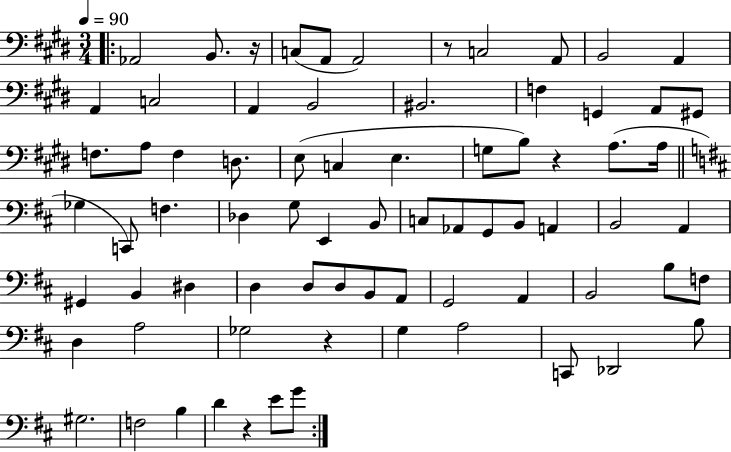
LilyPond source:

{
  \clef bass
  \numericTimeSignature
  \time 3/4
  \key e \major
  \tempo 4 = 90
  \repeat volta 2 { \bar ".|:" aes,2 b,8. r16 | c8( a,8 a,2) | r8 c2 a,8 | b,2 a,4 | \break a,4 c2 | a,4 b,2 | bis,2. | f4 g,4 a,8 gis,8 | \break f8. a8 f4 d8. | e8( c4 e4. | g8 b8) r4 a8.( a16 | \bar "||" \break \key d \major ges4 c,8) f4. | des4 g8 e,4 b,8 | c8 aes,8 g,8 b,8 a,4 | b,2 a,4 | \break gis,4 b,4 dis4 | d4 d8 d8 b,8 a,8 | g,2 a,4 | b,2 b8 f8 | \break d4 a2 | ges2 r4 | g4 a2 | c,8 des,2 b8 | \break gis2. | f2 b4 | d'4 r4 e'8 g'8 | }
}